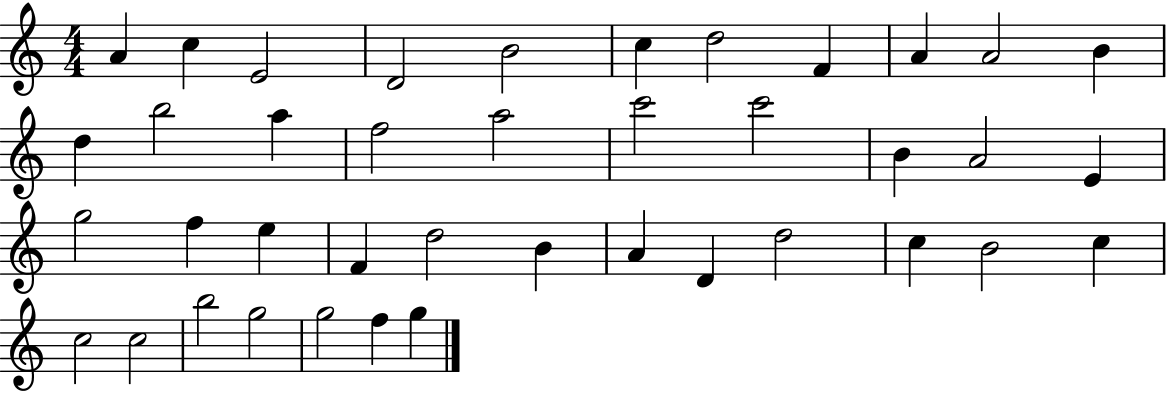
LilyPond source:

{
  \clef treble
  \numericTimeSignature
  \time 4/4
  \key c \major
  a'4 c''4 e'2 | d'2 b'2 | c''4 d''2 f'4 | a'4 a'2 b'4 | \break d''4 b''2 a''4 | f''2 a''2 | c'''2 c'''2 | b'4 a'2 e'4 | \break g''2 f''4 e''4 | f'4 d''2 b'4 | a'4 d'4 d''2 | c''4 b'2 c''4 | \break c''2 c''2 | b''2 g''2 | g''2 f''4 g''4 | \bar "|."
}